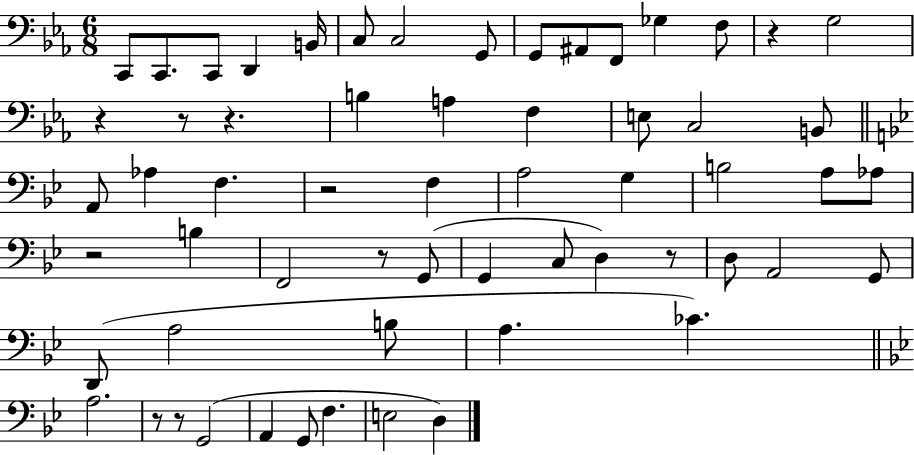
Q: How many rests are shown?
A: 10